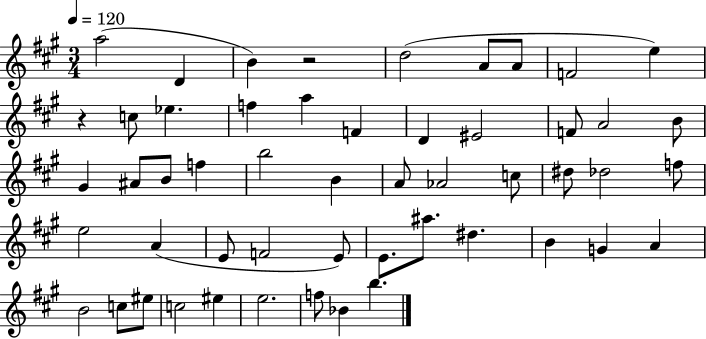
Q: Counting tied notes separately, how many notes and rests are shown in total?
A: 52